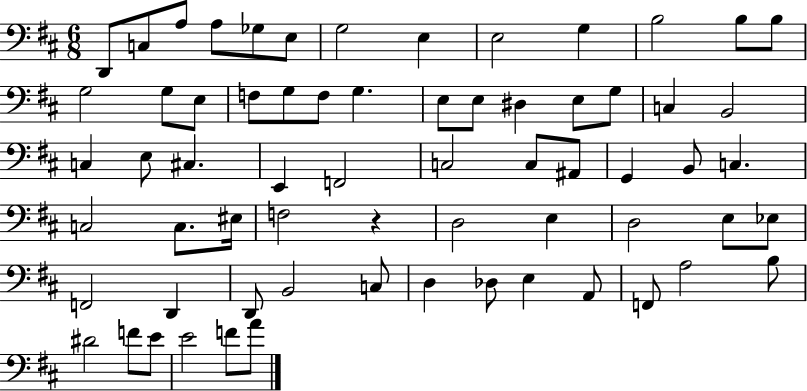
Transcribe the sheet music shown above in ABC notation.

X:1
T:
M:6/8
L:1/8
K:D clef=bass
D,, =C, A, A, _G, E, | G,4 E,2 | E,4 G,2 | B,4 B, B, |
G,4 G, E, | =F, G, =F, G,3 | E, E, ^D,2 E, G, | =C,2 B,,4 |
=C,2 E, ^C,3 | E,,2 =F,,4 | =C,4 =C, ^A,, | G,,2 B,, =C,3 |
=C,4 =C,3/2 ^E,/2 | =F,4 z2 | D,4 E,2 | D,4 E, _E, |
=F,,4 D,,2 | D,, B,,4 =C, | D,2 _D, E,2 A,, | =F,, A,4 B, |
^D4 =F E | E4 =F A |]